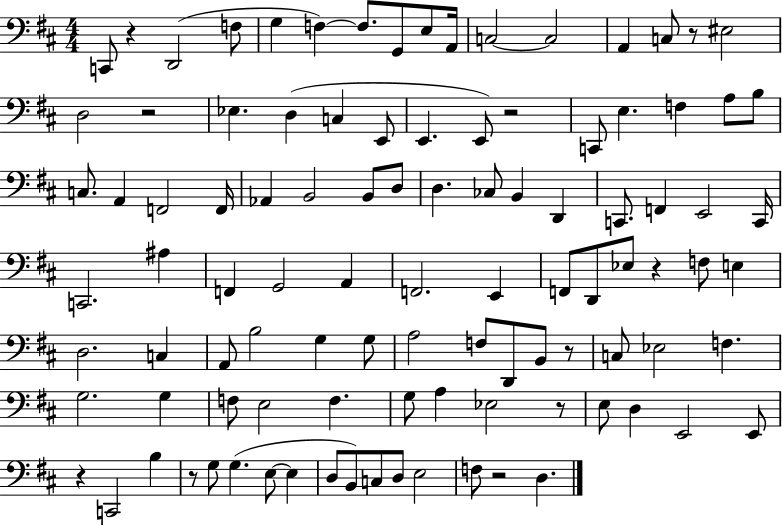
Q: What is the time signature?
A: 4/4